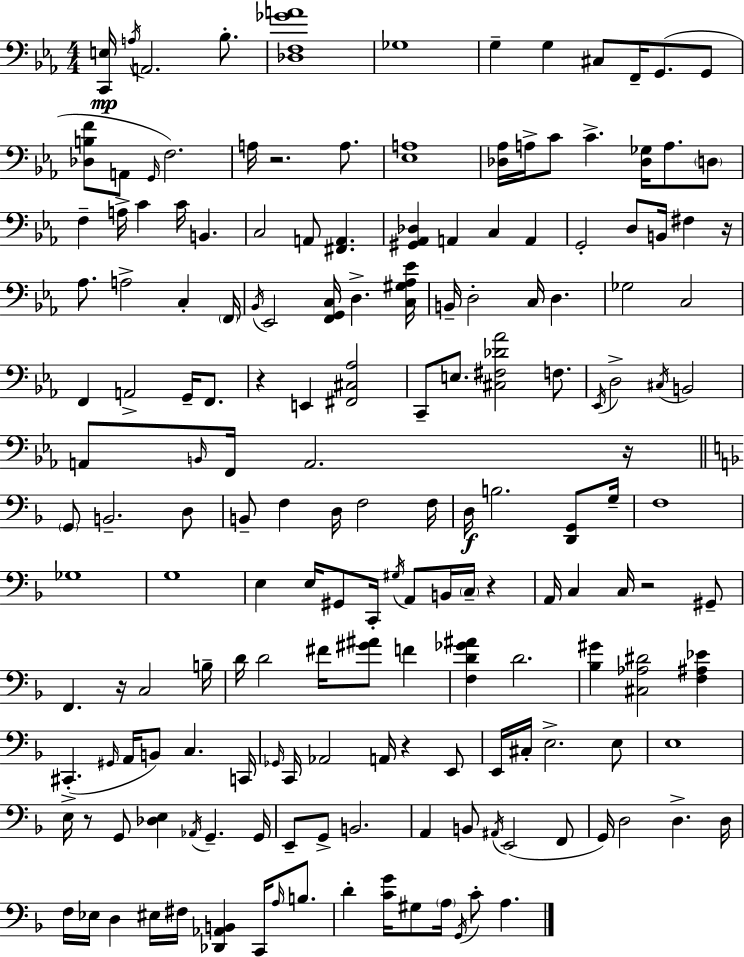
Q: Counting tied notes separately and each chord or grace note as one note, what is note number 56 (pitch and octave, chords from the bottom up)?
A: Gb3